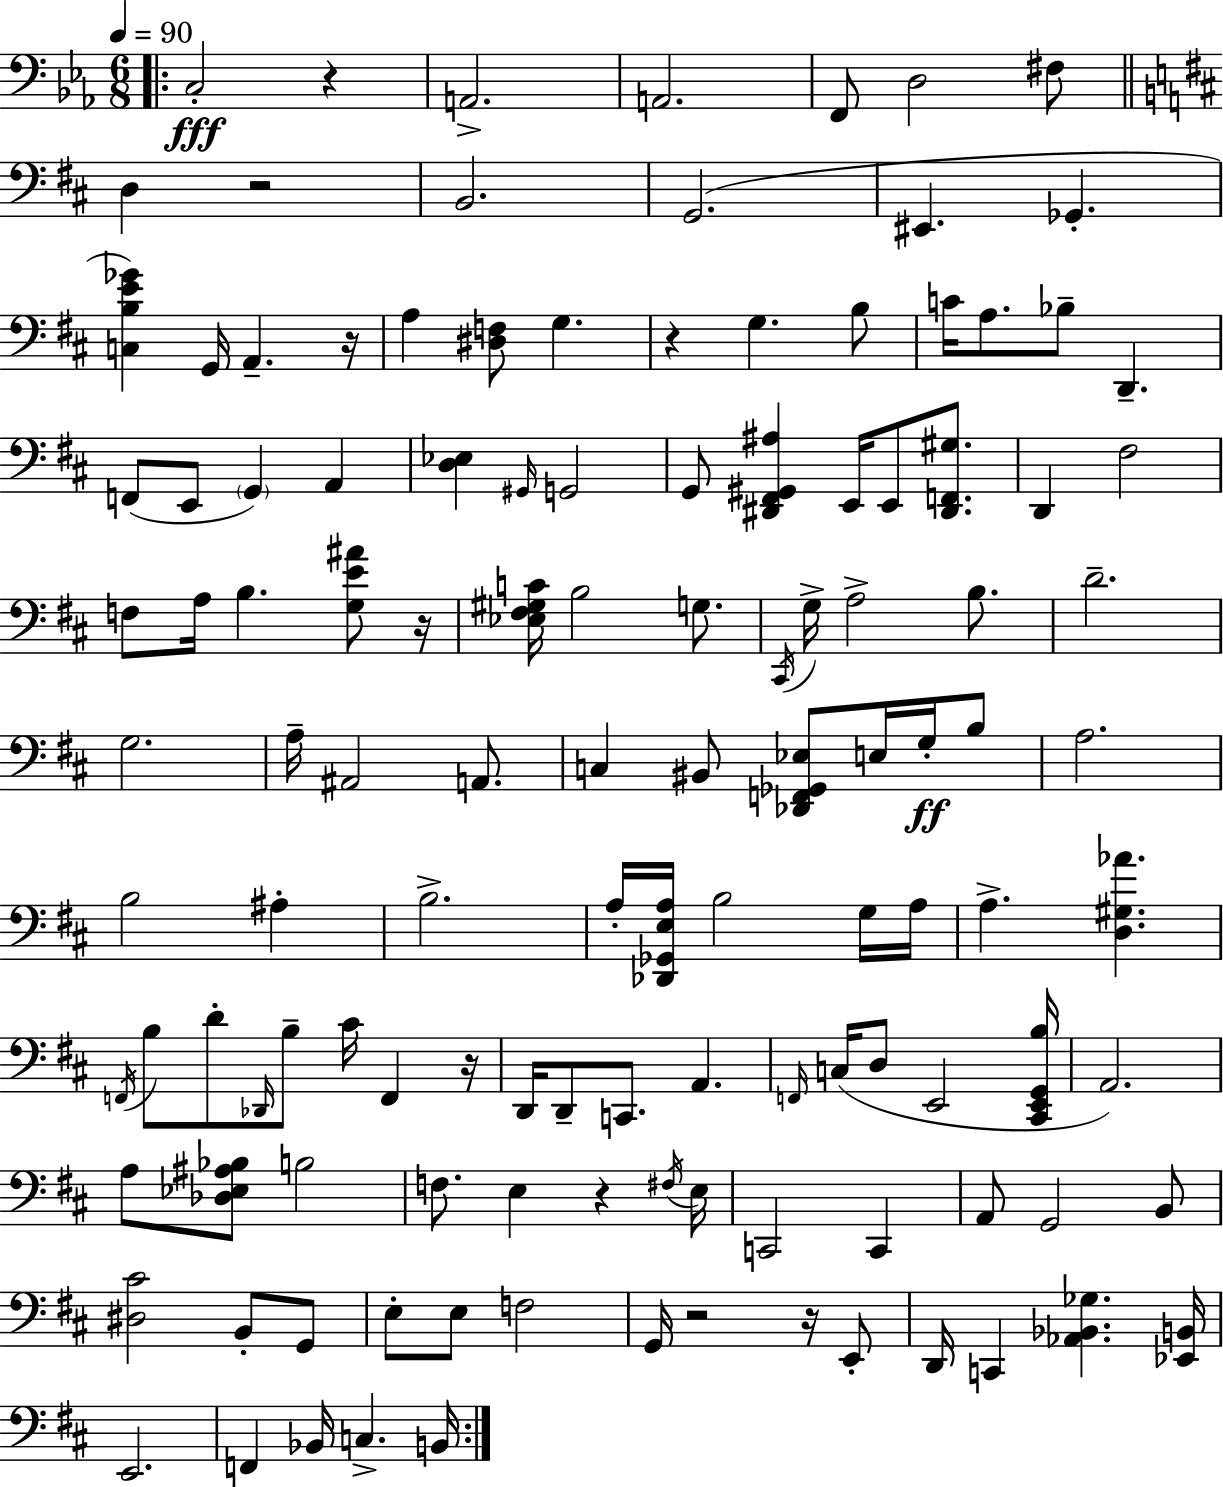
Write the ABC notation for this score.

X:1
T:
M:6/8
L:1/8
Q:1/4=90
K:Eb clef=bass
|: !fff!.C,4 z2 | !accent!=A,,6 | =A,,6 | F,, D,4 ^F, ||
K:D clef=bass
D,2 z4 | B,,6 | (G,,6 | ^E,,3 ._G,,3 |
[=C,B,E_G]2) =G,,/2 !tenuto!A,,3 z/2 | A,2 [^D,=F,] G,3 | z2 G,3 B, | =C/2 A,3/2 !tenuto!_B, !tenuto!D,,3 |
(=F,, E,, G,,2) A,,2 | [D,_E,]2 {^G,,/2} =G,,4 | G,, [^D,,F,,^G,,^A,]2 E,,/2 E,, [^D,,=F,,^G,]3/2 | D,,2 F,4 |
=F, A,/2 B,3 [G,E^A] z/2 | [_E,F,^G,=C]/2 B,4 =G,3/2 | {/C,,/2} !accent!G,/2 !accent!A,4 B,3/2 | !tenuto!D6 |
G,6 | !tenuto!A,/2 ^A,,4 =A,,3/2 | =C,2 ^B,, [_D,,=F,,_G,,_E,] =E,/2 !ff!.=G,/2 =B, | A,6 |
B,4 .^A,2 | !accent!B,6 | .A,/2 [_D,,_G,,E,A,]/2 B,4 =G,/2 A,/2 | !accent!A,3 [D,^G,_A]3 |
{/=F,,/2} B, .D {_D,,/2} !tenuto!B, C/2 =F,,2 z/2 | D,,/2 !tenuto!D,, =C,,3/2 A,,3 | {=F,,/2} (=C,/2 D, E,,4 [^C,,E,,G,,B,]/2 | A,,6) |
A, [_D,_E,^A,_B,] =B,4 | =F,3/2 E,2 z2 {/^F,/2} E,/2 | =C,,4 =C,,2 | A,, G,,4 B,, |
[^D,C]4 .B,, G,, | .E, E, =F,4 | G,,/2 z4 z/2 .E,, | D,,/2 =C,,2 [_A,,_B,,_G,]3 [_E,,=B,,]/2 |
E,,6 | =F,,2 _B,,/2 !accent!=C,3 =B,,/2 :|